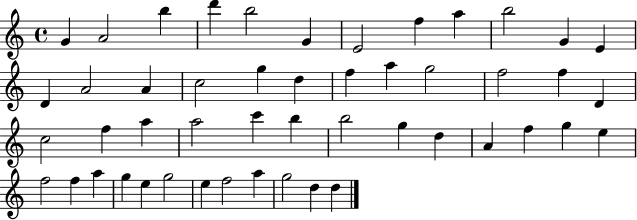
X:1
T:
M:C
L:1/8
K:C
G2 A4 b2 | d'2 b4 G2 | E4 f2 a2 | b4 G2 E2 |
D2 A4 A2 | c4 g2 d2 | f2 a2 g4 | f4 f2 D2 |
c4 f2 a2 | a4 c'2 b2 | b4 g2 d2 | A2 f2 g2 e2 |
f4 f2 a2 | g2 e2 g4 | e2 f4 a2 | g4 d2 d2 |]